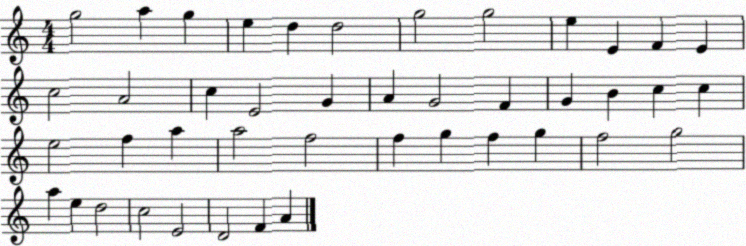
X:1
T:
M:4/4
L:1/8
K:C
g4 a2 g2 | e2 d2 d4 | g4 g4 | e2 E2 F2 E2 |
c4 A4 | c2 E4 G2 | A2 G4 F2 | G2 B2 c2 c2 |
e4 f2 a2 | a4 f4 | f2 g2 f2 g2 | f4 g4 |
a2 e2 d4 | c4 E4 | D4 F2 A2 |]